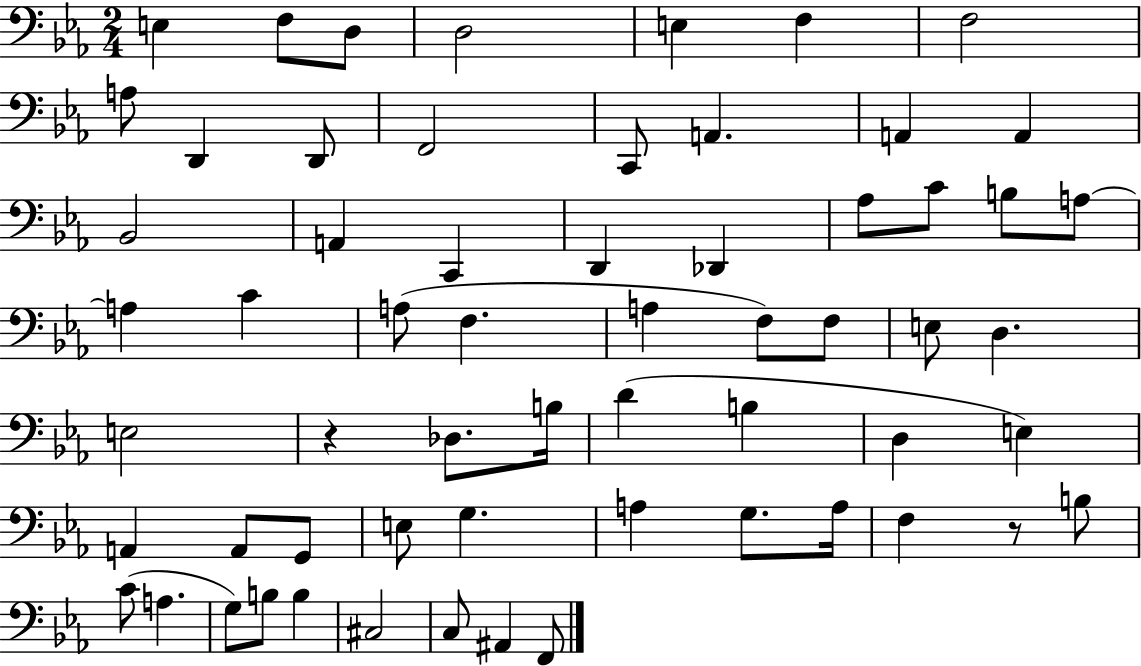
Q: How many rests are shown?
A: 2